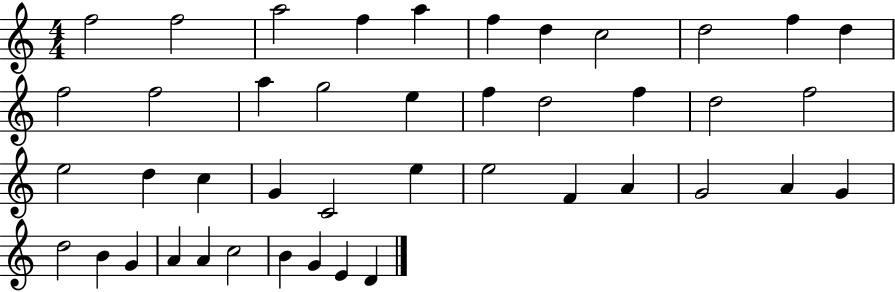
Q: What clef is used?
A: treble